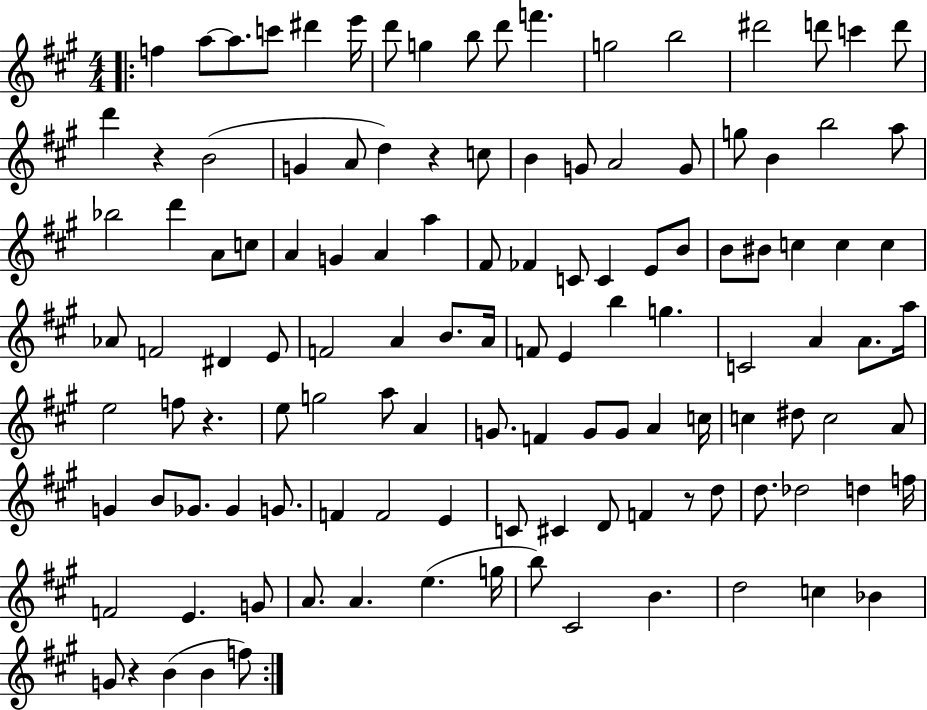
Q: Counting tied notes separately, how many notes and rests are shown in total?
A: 121